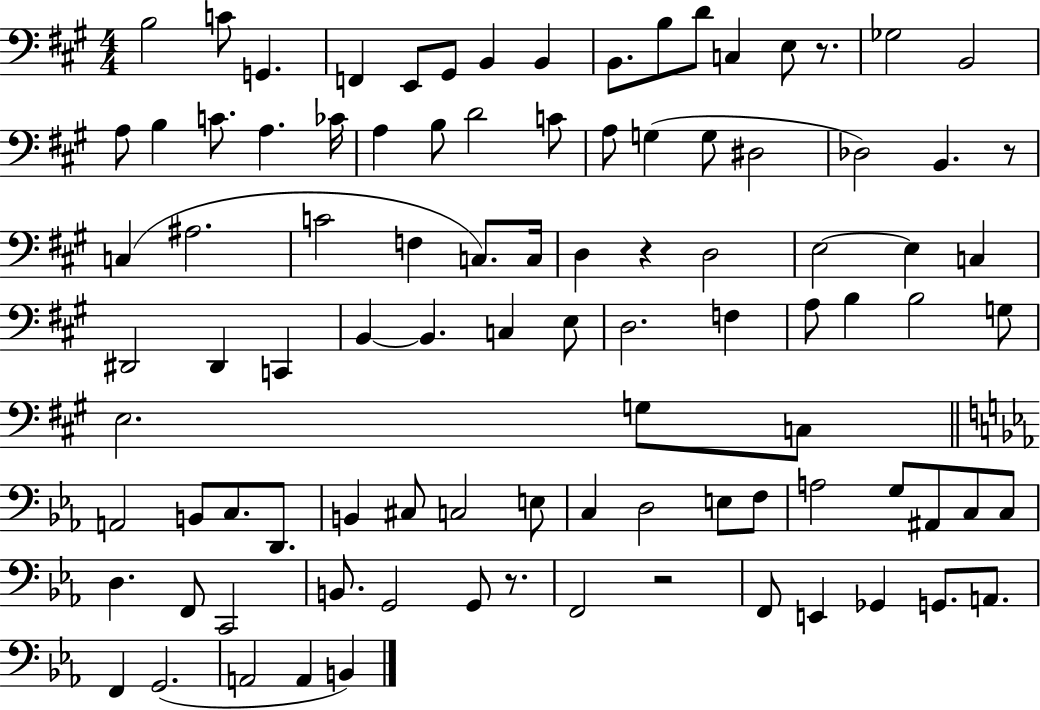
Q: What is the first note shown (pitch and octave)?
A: B3